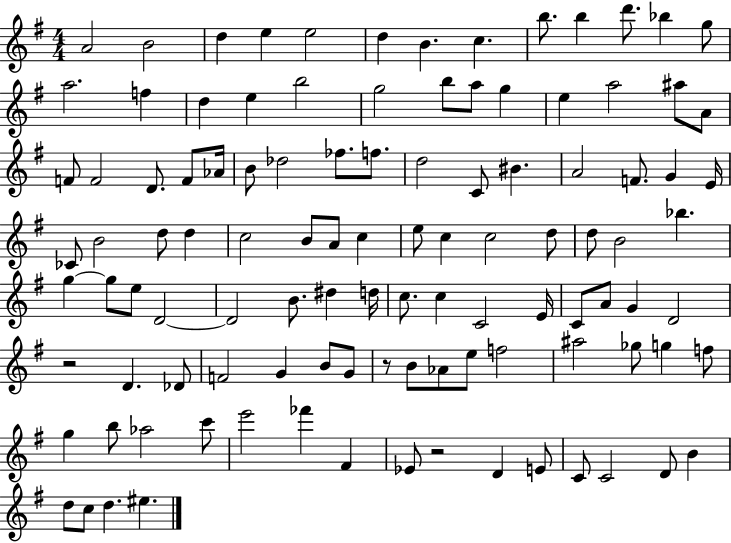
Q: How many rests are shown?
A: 3